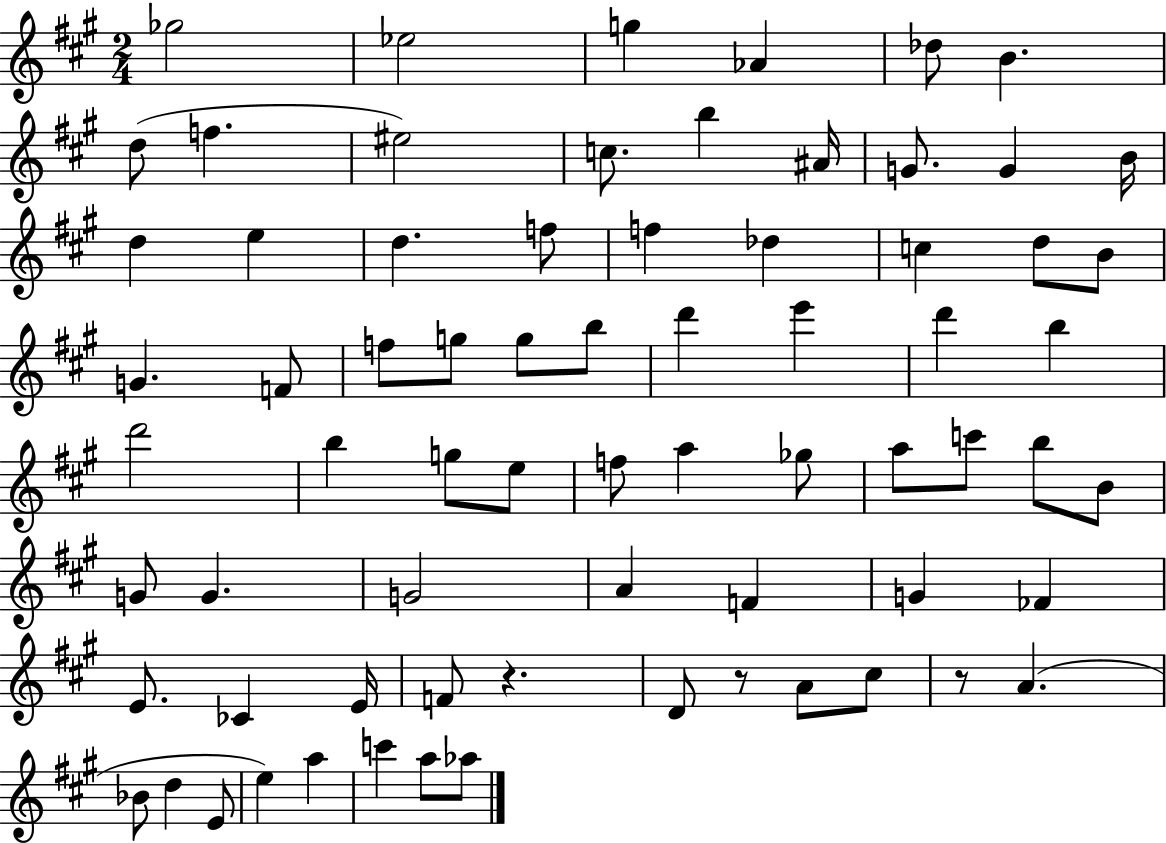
Gb5/h Eb5/h G5/q Ab4/q Db5/e B4/q. D5/e F5/q. E#5/h C5/e. B5/q A#4/s G4/e. G4/q B4/s D5/q E5/q D5/q. F5/e F5/q Db5/q C5/q D5/e B4/e G4/q. F4/e F5/e G5/e G5/e B5/e D6/q E6/q D6/q B5/q D6/h B5/q G5/e E5/e F5/e A5/q Gb5/e A5/e C6/e B5/e B4/e G4/e G4/q. G4/h A4/q F4/q G4/q Fb4/q E4/e. Cb4/q E4/s F4/e R/q. D4/e R/e A4/e C#5/e R/e A4/q. Bb4/e D5/q E4/e E5/q A5/q C6/q A5/e Ab5/e